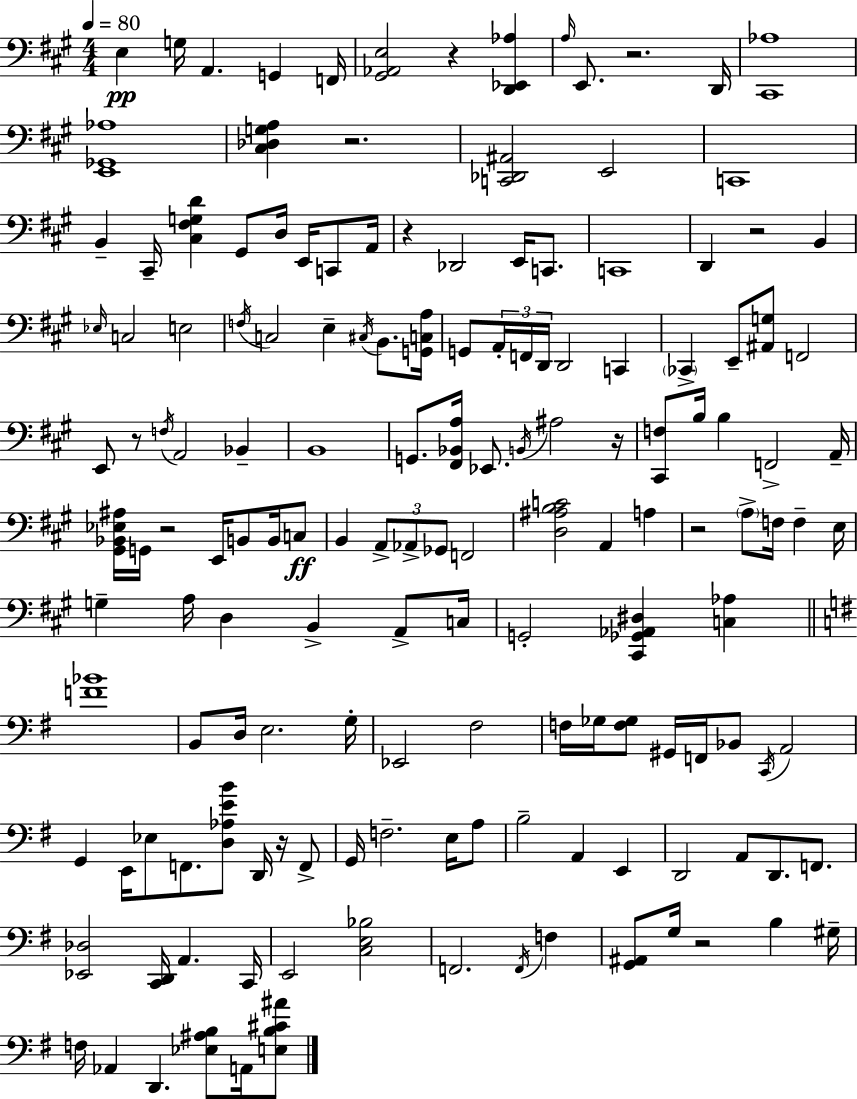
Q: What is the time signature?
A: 4/4